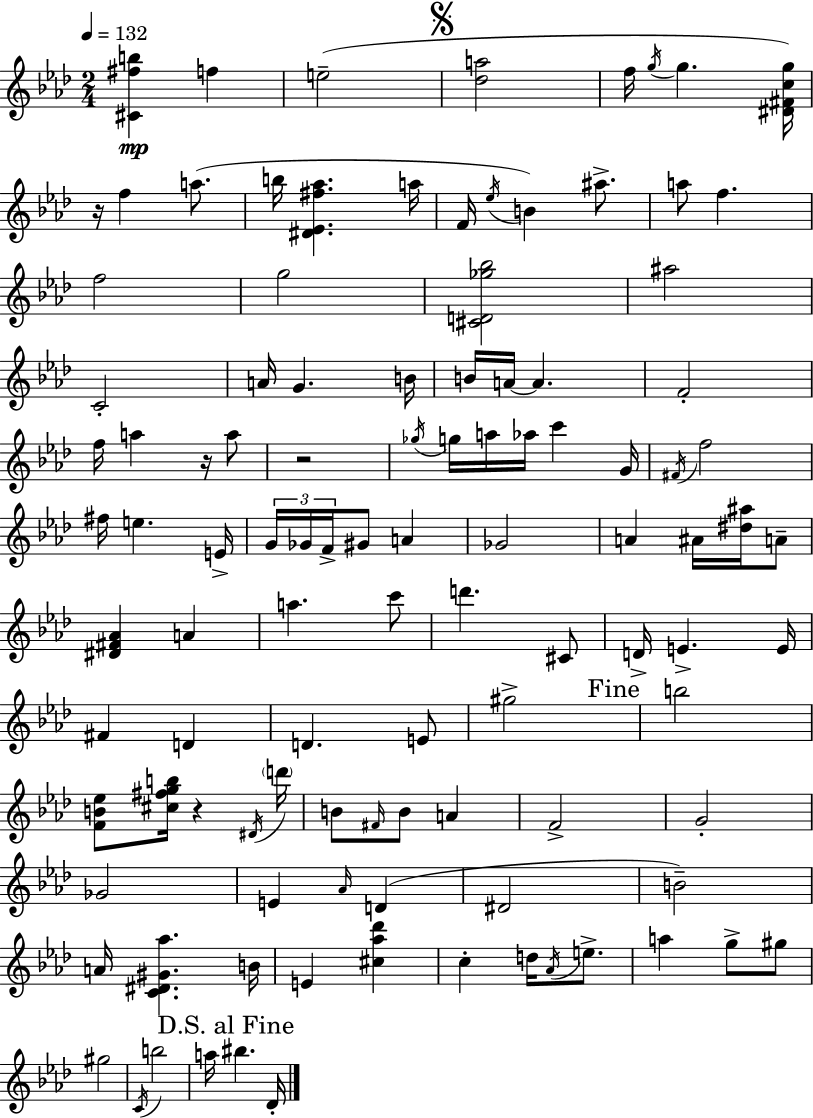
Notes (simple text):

[C#4,F#5,B5]/q F5/q E5/h [Db5,A5]/h F5/s {G5/s} G5/q. [D#4,F#4,C5,G5]/s R/s F5/q A5/e. B5/s [D#4,Eb4,F#5,Ab5]/q. A5/s F4/s {Eb5/s} B4/q A#5/e. A5/e F5/q. F5/h G5/h [C#4,D4,Gb5,Bb5]/h A#5/h C4/h A4/s G4/q. B4/s B4/s A4/s A4/q. F4/h F5/s A5/q R/s A5/e R/h {Gb5/s} G5/s A5/s Ab5/s C6/q G4/s {F#4/s} F5/h F#5/s E5/q. E4/s 3(G4/s Gb4/s F4/s) G#4/e A4/q Gb4/h A4/q A#4/s [D#5,A#5]/s A4/e [D#4,F#4,Ab4]/q A4/q A5/q. C6/e D6/q. C#4/e D4/s E4/q. E4/s F#4/q D4/q D4/q. E4/e G#5/h B5/h [F4,B4,Eb5]/e [C#5,F#5,G5,B5]/s R/q {D#4/s} D6/s B4/e {F#4/s} B4/e A4/q F4/h G4/h Gb4/h E4/q {Ab4/s} D4/q D#4/h B4/h A4/s [C4,D#4,G#4,Ab5]/q. B4/s E4/q [C#5,Ab5,Db6]/q C5/q D5/s {Ab4/s} E5/e. A5/q G5/e G#5/e G#5/h {C4/s} B5/h A5/s B#5/q. Db4/s